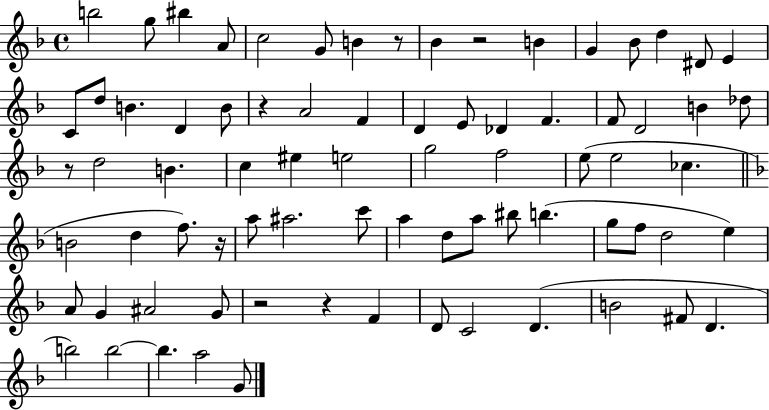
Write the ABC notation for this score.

X:1
T:
M:C
L:1/8
K:F
=b4 g ^b2 A | c4 G =B2 z | B2 z4 =B2 | G2 B d2 ^D E2 |
C d =B3 D2 =B | z2 A4 F2 | D2 E _D2 F3 | F D4 =B2 _d |
z d4 =B3 | c2 ^e2 =e4 | g4 f4 | (e e4 _c3 ||
K:F
=B4 d2 f3/2) z/2 | a ^a6 c' | a2 d a ^b (=b3 | g f d4 e2) |
A G2 ^A4 G | z4 z2 F2 | D C4 (D3 | =B4 ^F D3 |
=b4) =b4- | =b3 a4 G |]